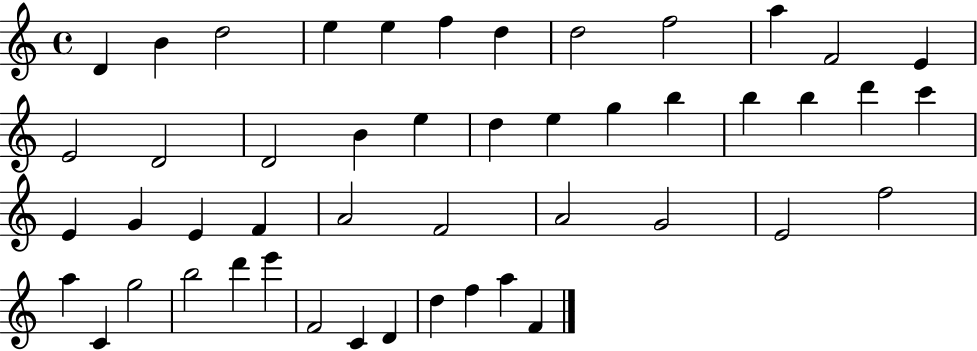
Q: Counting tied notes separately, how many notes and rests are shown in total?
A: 48